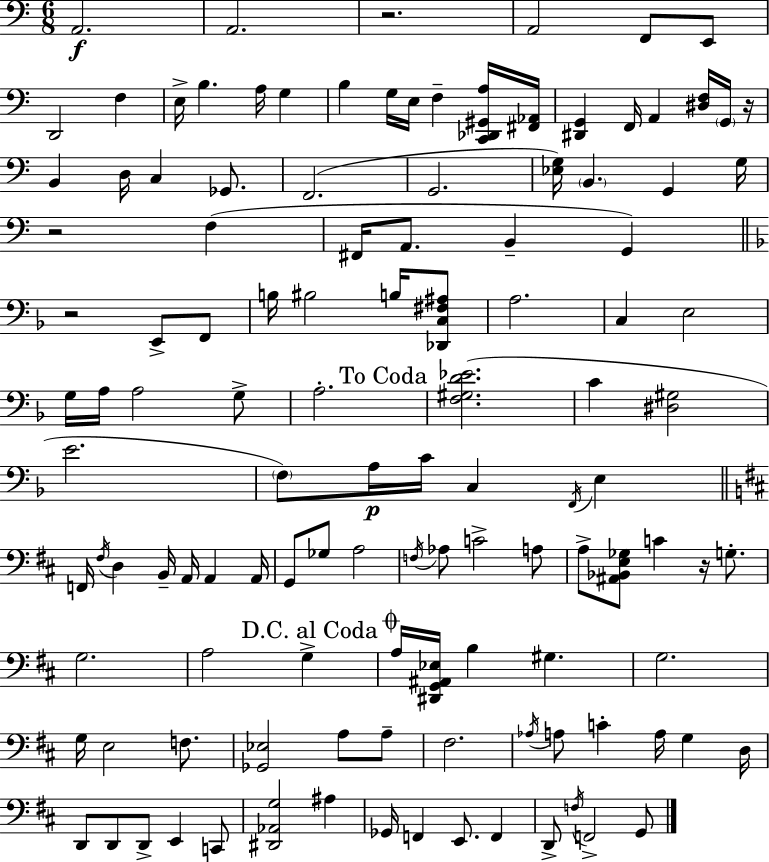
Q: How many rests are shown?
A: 5